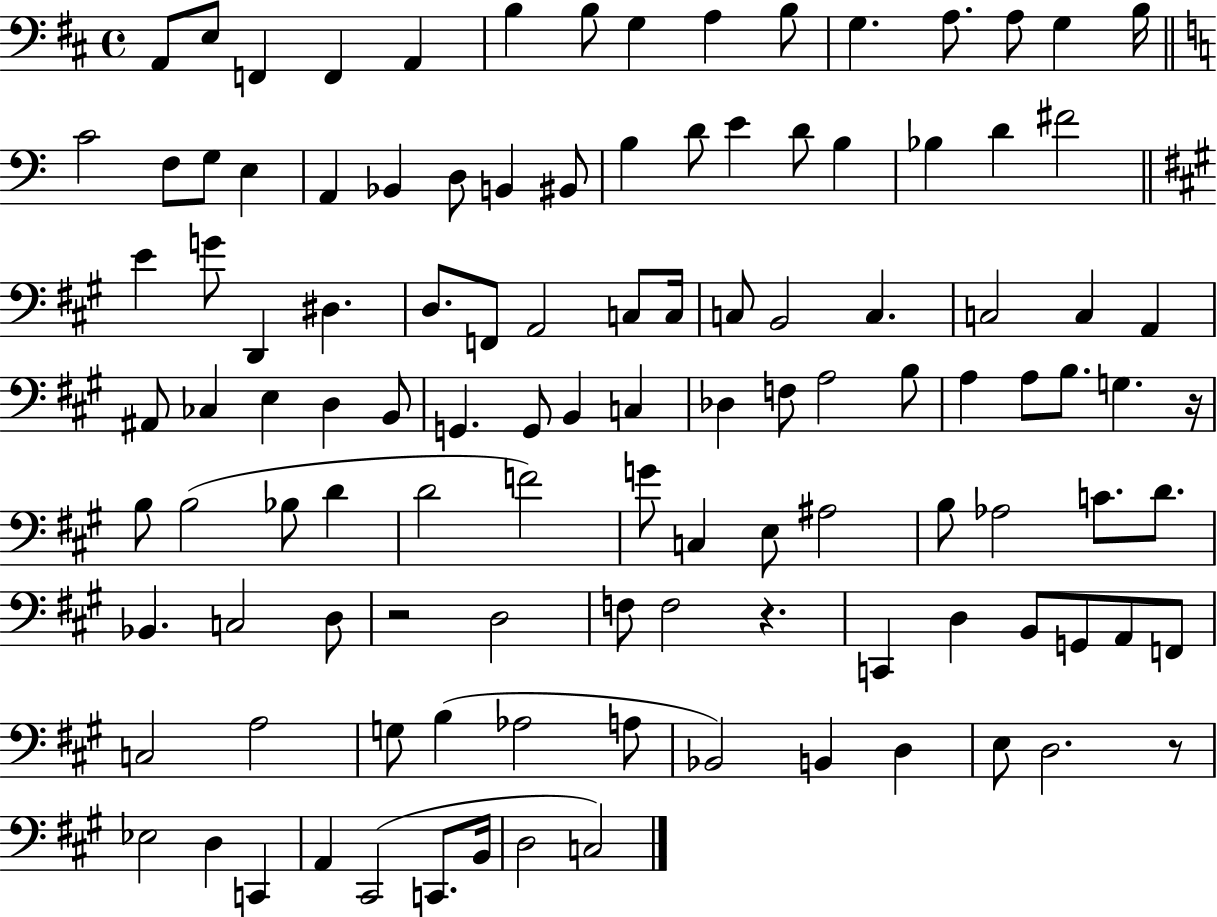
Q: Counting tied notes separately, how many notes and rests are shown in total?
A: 114